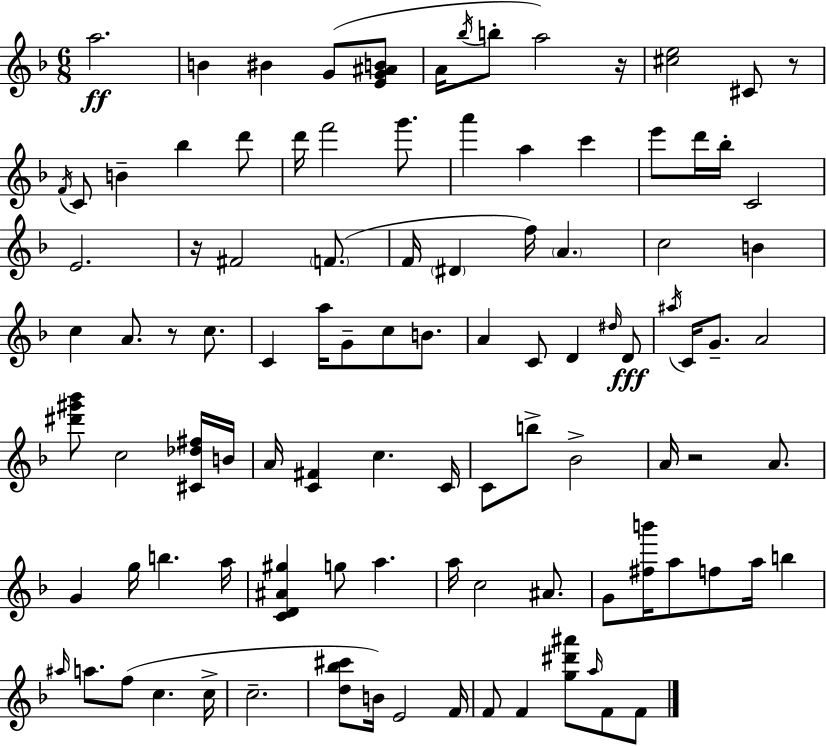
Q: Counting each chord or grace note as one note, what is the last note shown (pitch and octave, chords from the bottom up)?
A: F4